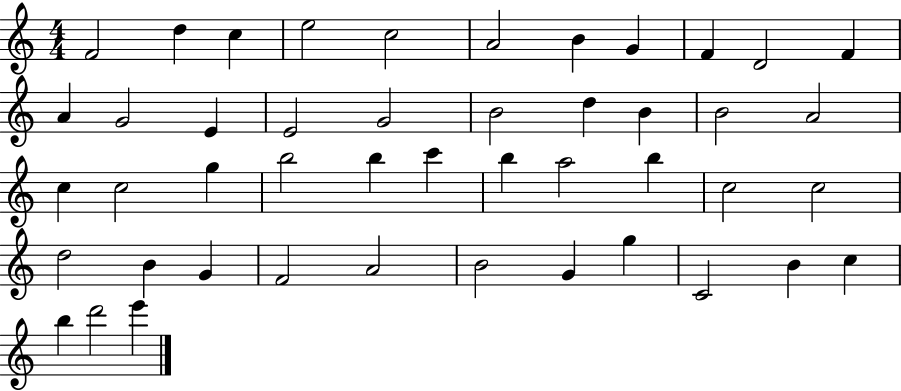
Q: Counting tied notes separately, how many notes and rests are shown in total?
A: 46